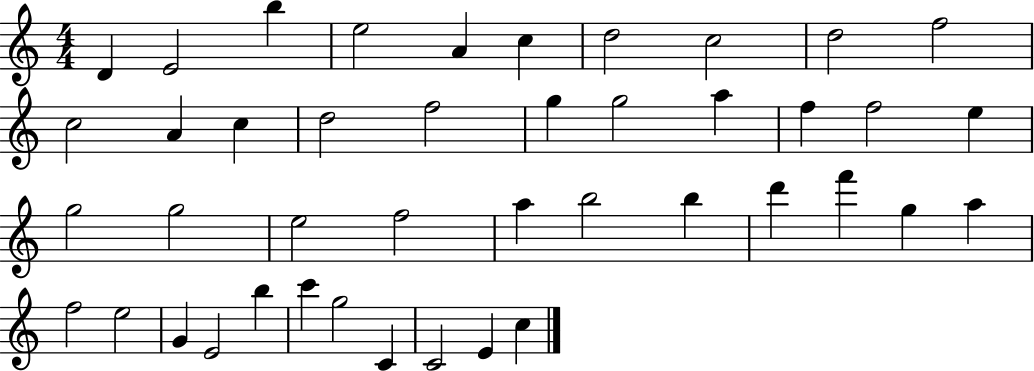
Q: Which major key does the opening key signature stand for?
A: C major